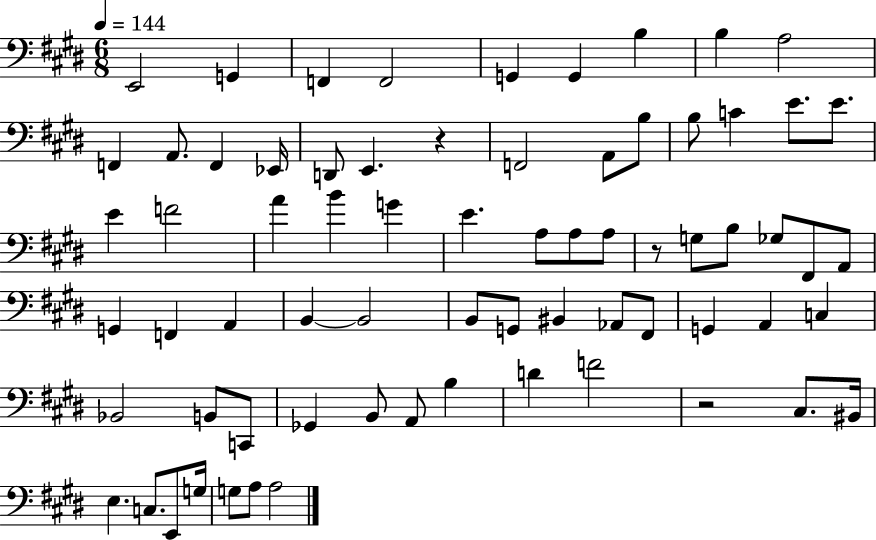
E2/h G2/q F2/q F2/h G2/q G2/q B3/q B3/q A3/h F2/q A2/e. F2/q Eb2/s D2/e E2/q. R/q F2/h A2/e B3/e B3/e C4/q E4/e. E4/e. E4/q F4/h A4/q B4/q G4/q E4/q. A3/e A3/e A3/e R/e G3/e B3/e Gb3/e F#2/e A2/e G2/q F2/q A2/q B2/q B2/h B2/e G2/e B#2/q Ab2/e F#2/e G2/q A2/q C3/q Bb2/h B2/e C2/e Gb2/q B2/e A2/e B3/q D4/q F4/h R/h C#3/e. B#2/s E3/q. C3/e. E2/e G3/s G3/e A3/e A3/h